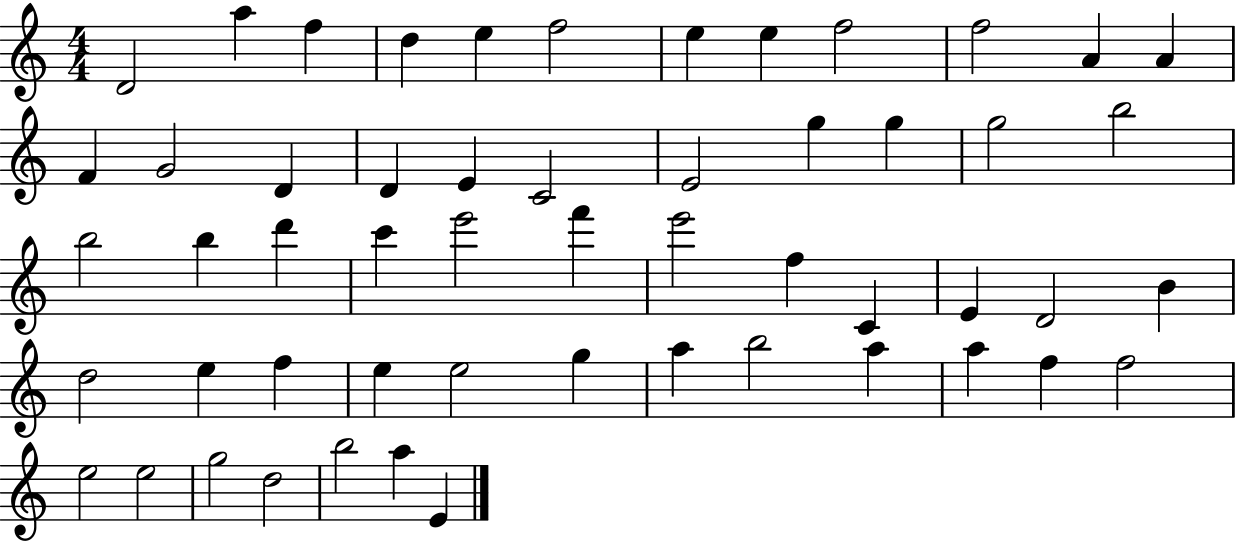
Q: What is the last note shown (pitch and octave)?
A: E4